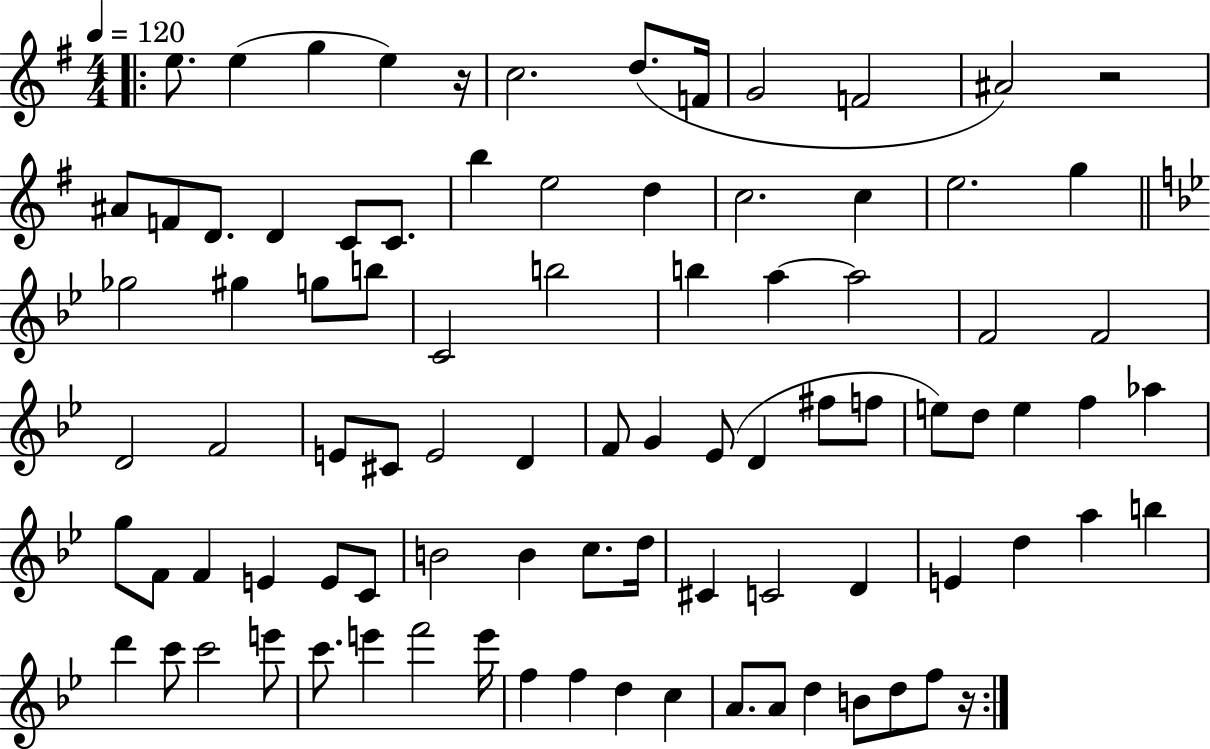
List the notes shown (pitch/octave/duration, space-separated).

E5/e. E5/q G5/q E5/q R/s C5/h. D5/e. F4/s G4/h F4/h A#4/h R/h A#4/e F4/e D4/e. D4/q C4/e C4/e. B5/q E5/h D5/q C5/h. C5/q E5/h. G5/q Gb5/h G#5/q G5/e B5/e C4/h B5/h B5/q A5/q A5/h F4/h F4/h D4/h F4/h E4/e C#4/e E4/h D4/q F4/e G4/q Eb4/e D4/q F#5/e F5/e E5/e D5/e E5/q F5/q Ab5/q G5/e F4/e F4/q E4/q E4/e C4/e B4/h B4/q C5/e. D5/s C#4/q C4/h D4/q E4/q D5/q A5/q B5/q D6/q C6/e C6/h E6/e C6/e. E6/q F6/h E6/s F5/q F5/q D5/q C5/q A4/e. A4/e D5/q B4/e D5/e F5/e R/s